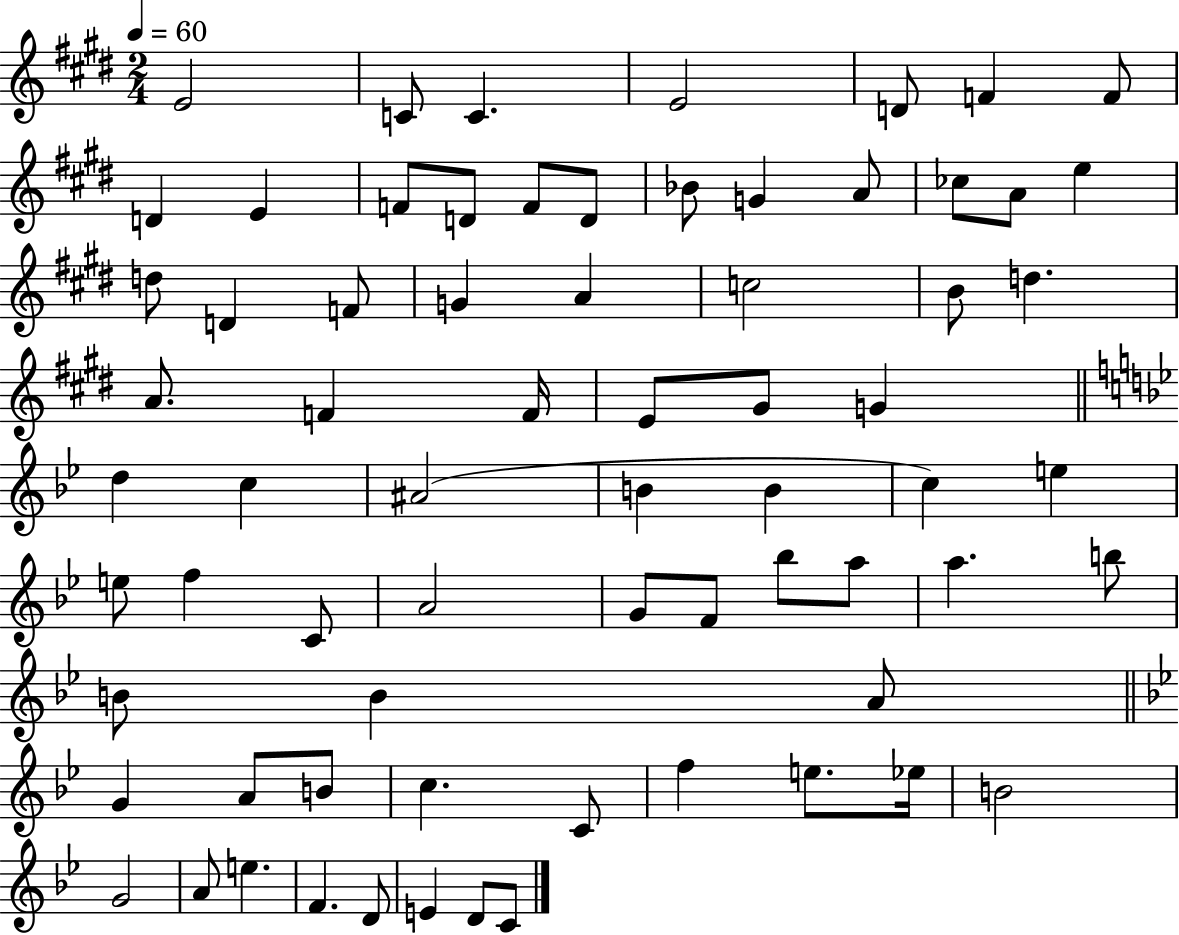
{
  \clef treble
  \numericTimeSignature
  \time 2/4
  \key e \major
  \tempo 4 = 60
  e'2 | c'8 c'4. | e'2 | d'8 f'4 f'8 | \break d'4 e'4 | f'8 d'8 f'8 d'8 | bes'8 g'4 a'8 | ces''8 a'8 e''4 | \break d''8 d'4 f'8 | g'4 a'4 | c''2 | b'8 d''4. | \break a'8. f'4 f'16 | e'8 gis'8 g'4 | \bar "||" \break \key g \minor d''4 c''4 | ais'2( | b'4 b'4 | c''4) e''4 | \break e''8 f''4 c'8 | a'2 | g'8 f'8 bes''8 a''8 | a''4. b''8 | \break b'8 b'4 a'8 | \bar "||" \break \key bes \major g'4 a'8 b'8 | c''4. c'8 | f''4 e''8. ees''16 | b'2 | \break g'2 | a'8 e''4. | f'4. d'8 | e'4 d'8 c'8 | \break \bar "|."
}